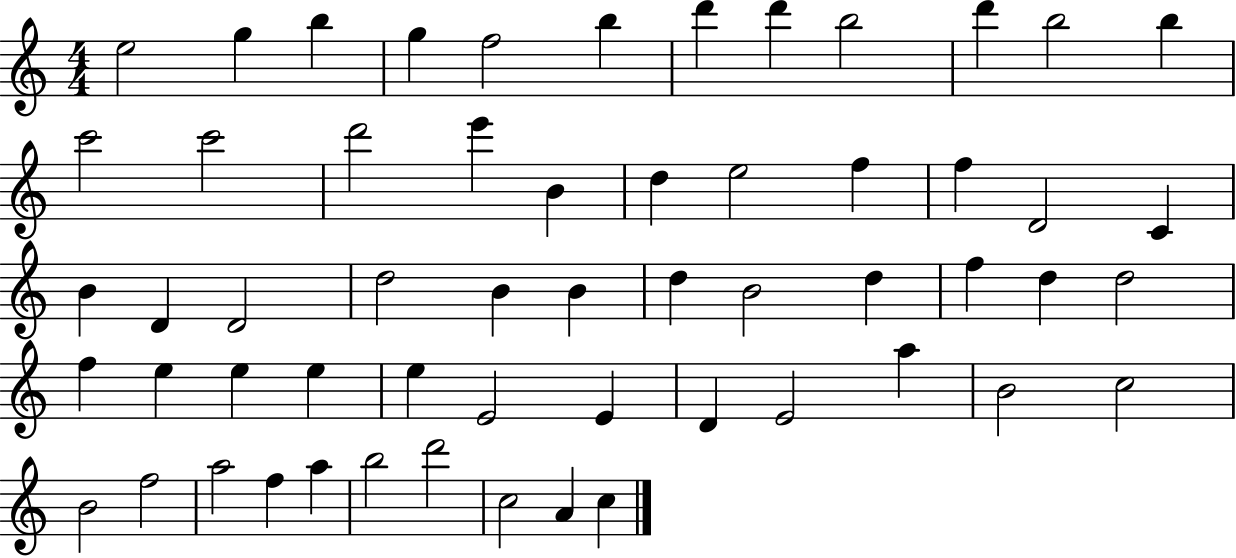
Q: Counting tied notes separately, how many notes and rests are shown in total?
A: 57